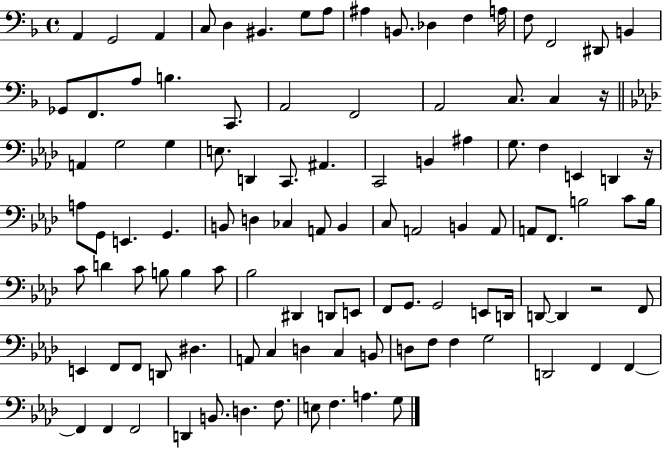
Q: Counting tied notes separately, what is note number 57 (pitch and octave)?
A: B3